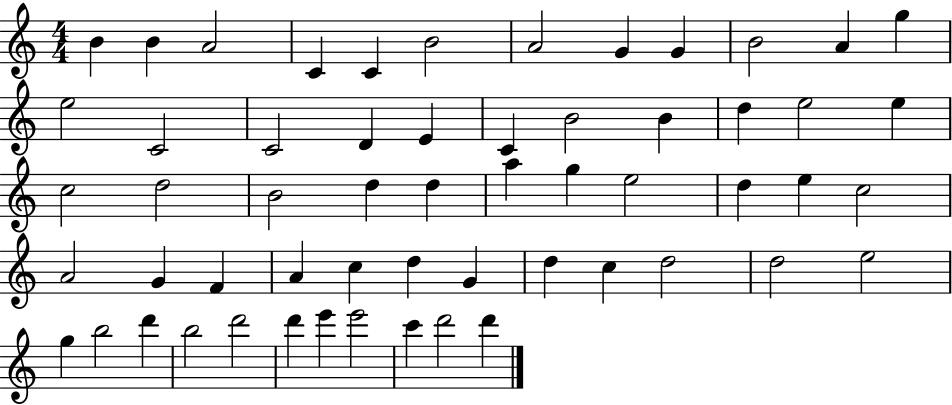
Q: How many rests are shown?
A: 0